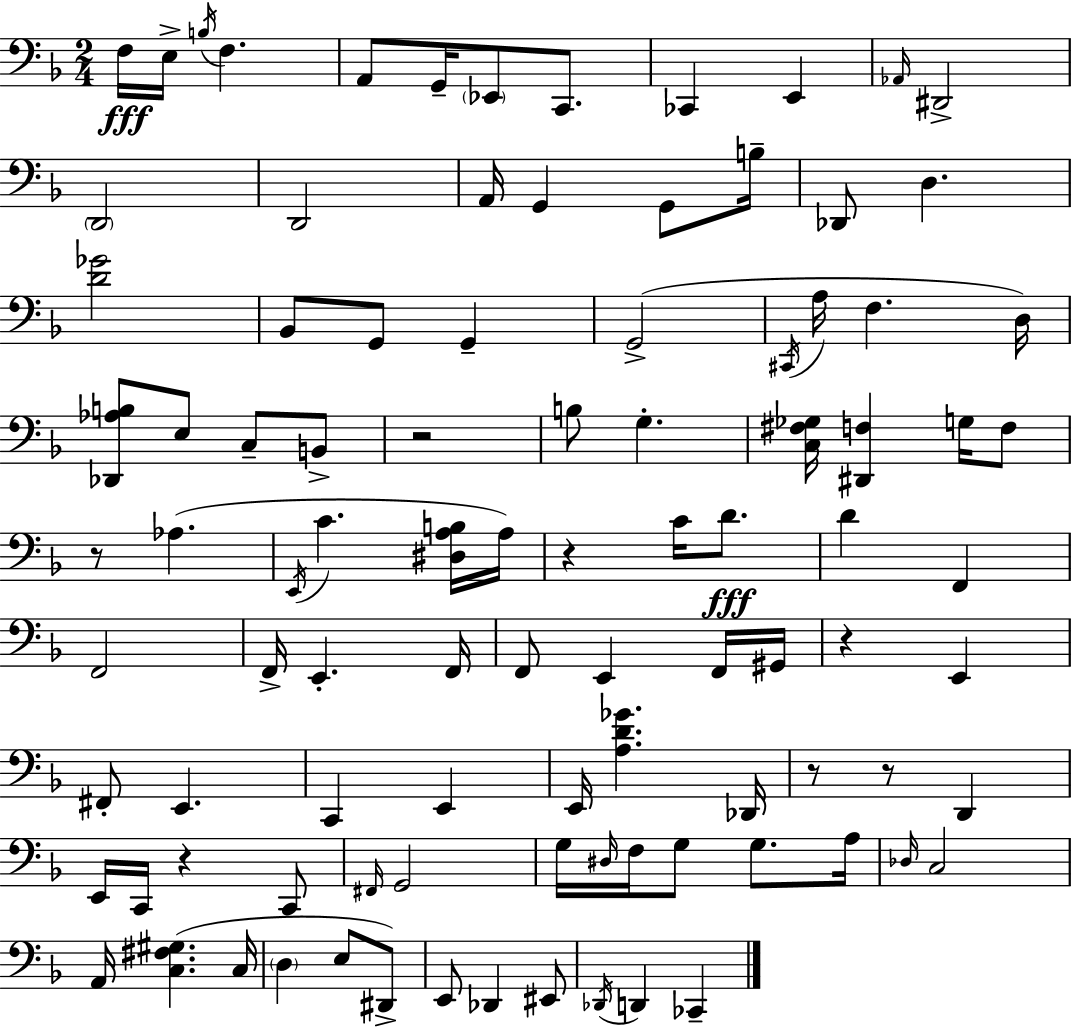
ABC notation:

X:1
T:
M:2/4
L:1/8
K:F clef=bass
!fff!F,/2 !accent!E,/2 {/=B,/2} F,3 | A,, !tenuto!G,,/2 _E,, C,,3/2 | _C,,2 E,,2 | {_A,,/2} !accent!^D,,4 |
D,,4 | D,,4 | A,,/2 G,,2 G,, !tenuto!=B,/2 | _D,, =D,3 |
[D_G]4 | B,, G,, !tenuto!G,,2 | (!accent!G,,4 | {/^C,,/2} A,/2 F,3 D,/2) |
[_D,,_A,=B,] E, !tenuto!C, !accent!=B,, | z4 | =B, .G,3 | [C,^F,_G,]/2 [^D,,=F,]2 =G,/2 =F, |
z (_A,3 | {/E,,/2} C3 [^D,A,=B,]/2 A,/2) | z2 C/2 !fff!D3/2 | D2 F,,2 |
F,,4 | !accent!F,,/2 .E,,3 F,,/2 | F,, E,,2 F,,/2 ^G,,/2 | z2 E,,2 |
.^F,, E,,3 | C,,2 E,,2 | E,,/2 [A,D_G]3 _D,,/2 | z z D,,2 |
E,,/2 C,,/2 z2 C,, | {^F,,/2} G,,4 | G,/2 {^D,/2} F,/2 G, G,3/2 A,/2 | {_D,/2} C,4 |
A,,/2 ([C,^F,^G,]3 C,/2 | D,2 E, !accent!^D,,) | E,, _D,,2 ^E,, | {/_D,,/2} =D,,2 !tenuto!_C,,2 |]